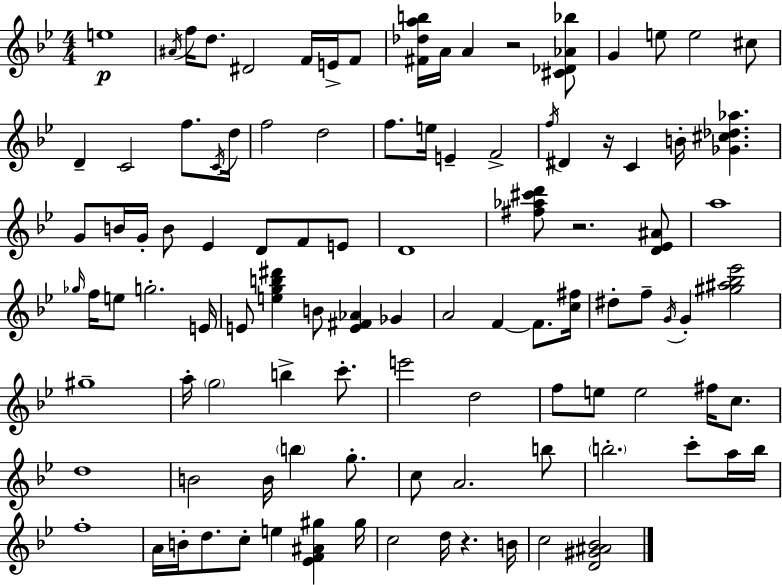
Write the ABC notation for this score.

X:1
T:
M:4/4
L:1/8
K:Bb
!p!=e8 | {/^A/2} f/2 d3/2 ^D4 F/2 !accent!=E/2 F | [^F_da=b]/2 A/2 A2 z4 [^C_D_A_b] | G2 =e =e4 ^c |
!tenuto!D2 C4 f3/2 {/C/2} d/2 | f4 d4 | f3/2 =e/2 !tenuto!=E2 !accent!F4 | {/f/2} ^D2 z/2 C2 .=B/2 [_G^c_d_a]3 |
G =B/2 .G/2 =B E2 D F =E | D8 | [^f_a^c'd'] z6 [DE^A] | a8 |
{_g/2} f/2 =e .=g6 =E/2 | =E [=eg=b^d']2 =B [=E^F_A]2 _G2 | A4 F2- F3/2 [c^f]/2 | .^d !tenuto!f {/G/2} .G2 [^g^abe']4 |
!tenuto!^g8 | .a/2 g4 !accent!=b2 .c'3/2 | =e'4 d4 | f =e =e4 ^f/2 c3/2 |
d8 | =B4 =B/2 =b2 .g3/2 | c A6 =b | .=b6 .c' a/2 =b/2 |
.f8 | A/2 .=B/2 d3/2 .c =e2 [_EF^A^g]2 ^g/2 | c4 d/2 z3 =B/2 | c4 [D^G^AB]4 |]